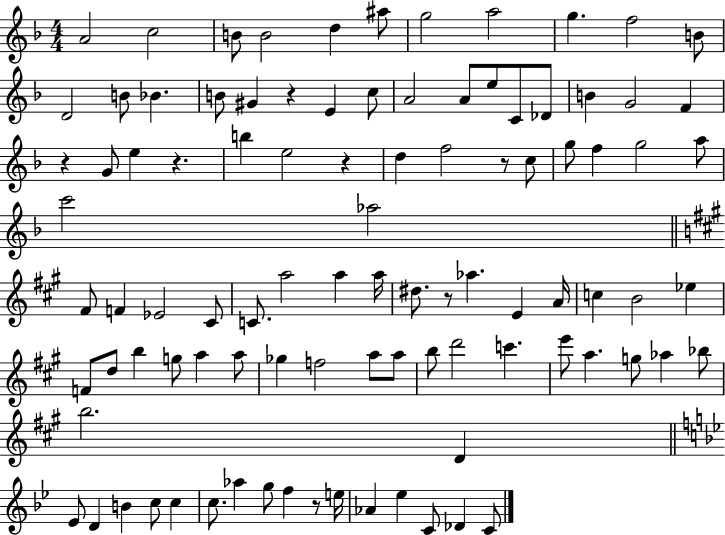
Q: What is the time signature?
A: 4/4